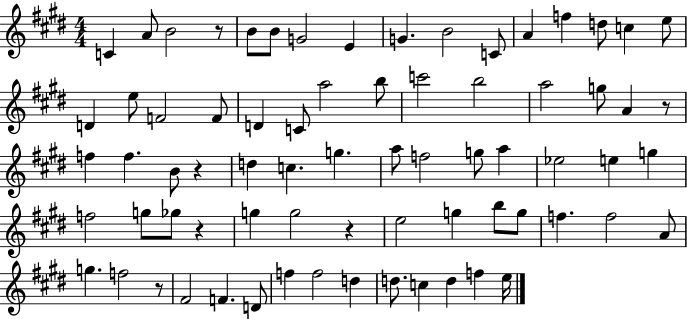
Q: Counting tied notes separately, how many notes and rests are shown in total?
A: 72